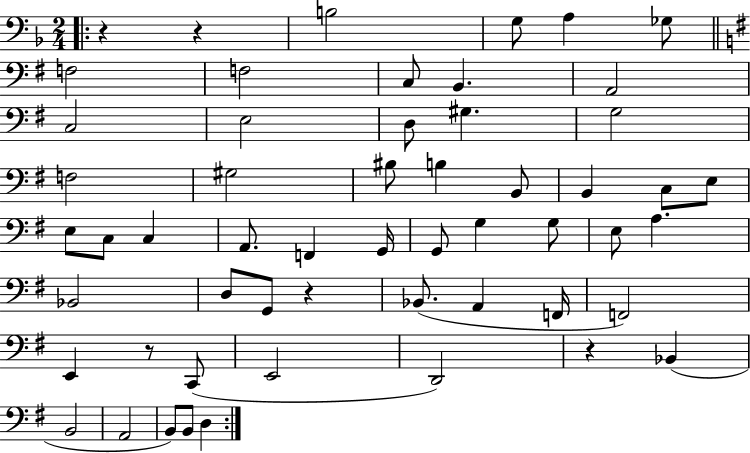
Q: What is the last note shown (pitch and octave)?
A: D3